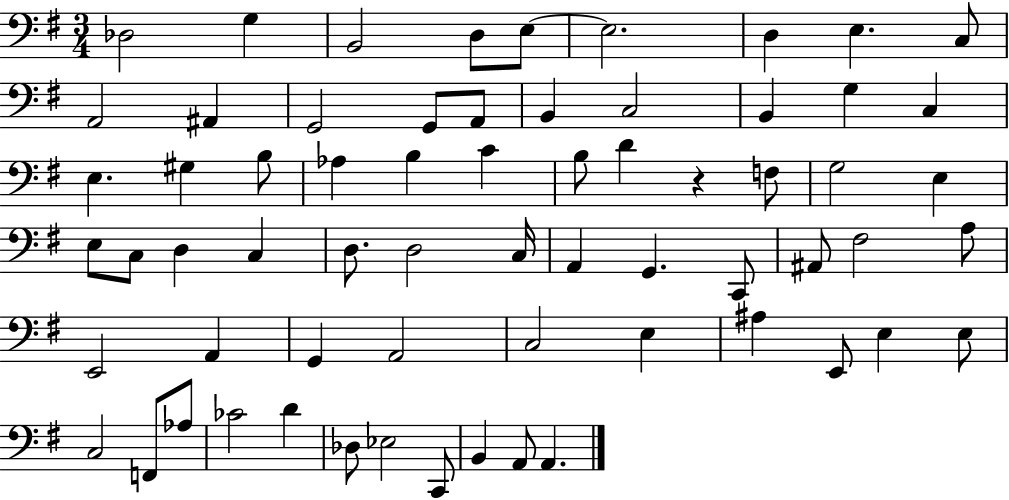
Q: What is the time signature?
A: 3/4